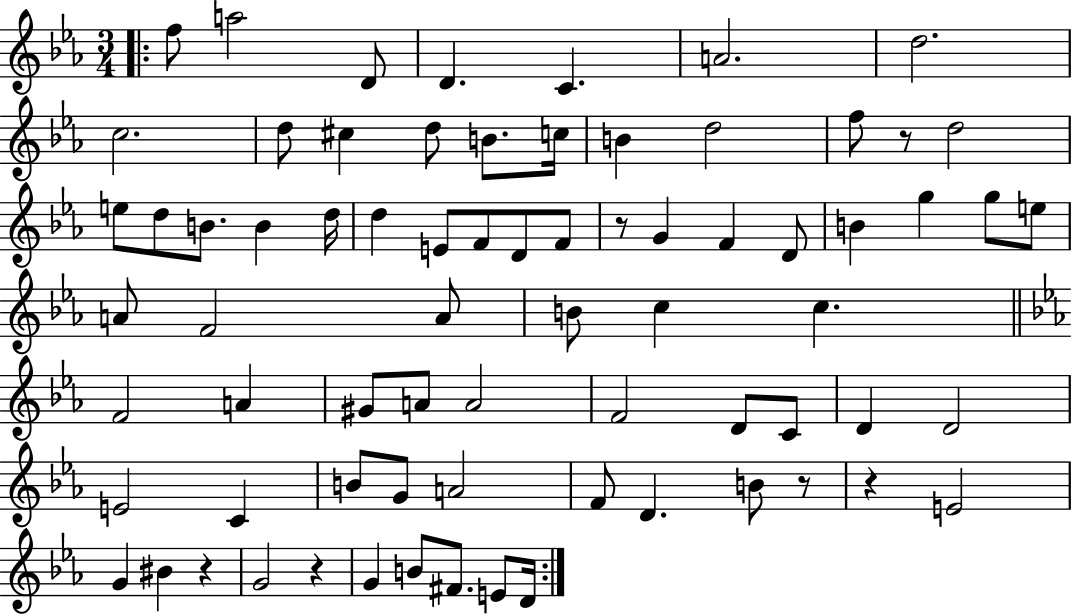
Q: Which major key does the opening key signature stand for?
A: Eb major